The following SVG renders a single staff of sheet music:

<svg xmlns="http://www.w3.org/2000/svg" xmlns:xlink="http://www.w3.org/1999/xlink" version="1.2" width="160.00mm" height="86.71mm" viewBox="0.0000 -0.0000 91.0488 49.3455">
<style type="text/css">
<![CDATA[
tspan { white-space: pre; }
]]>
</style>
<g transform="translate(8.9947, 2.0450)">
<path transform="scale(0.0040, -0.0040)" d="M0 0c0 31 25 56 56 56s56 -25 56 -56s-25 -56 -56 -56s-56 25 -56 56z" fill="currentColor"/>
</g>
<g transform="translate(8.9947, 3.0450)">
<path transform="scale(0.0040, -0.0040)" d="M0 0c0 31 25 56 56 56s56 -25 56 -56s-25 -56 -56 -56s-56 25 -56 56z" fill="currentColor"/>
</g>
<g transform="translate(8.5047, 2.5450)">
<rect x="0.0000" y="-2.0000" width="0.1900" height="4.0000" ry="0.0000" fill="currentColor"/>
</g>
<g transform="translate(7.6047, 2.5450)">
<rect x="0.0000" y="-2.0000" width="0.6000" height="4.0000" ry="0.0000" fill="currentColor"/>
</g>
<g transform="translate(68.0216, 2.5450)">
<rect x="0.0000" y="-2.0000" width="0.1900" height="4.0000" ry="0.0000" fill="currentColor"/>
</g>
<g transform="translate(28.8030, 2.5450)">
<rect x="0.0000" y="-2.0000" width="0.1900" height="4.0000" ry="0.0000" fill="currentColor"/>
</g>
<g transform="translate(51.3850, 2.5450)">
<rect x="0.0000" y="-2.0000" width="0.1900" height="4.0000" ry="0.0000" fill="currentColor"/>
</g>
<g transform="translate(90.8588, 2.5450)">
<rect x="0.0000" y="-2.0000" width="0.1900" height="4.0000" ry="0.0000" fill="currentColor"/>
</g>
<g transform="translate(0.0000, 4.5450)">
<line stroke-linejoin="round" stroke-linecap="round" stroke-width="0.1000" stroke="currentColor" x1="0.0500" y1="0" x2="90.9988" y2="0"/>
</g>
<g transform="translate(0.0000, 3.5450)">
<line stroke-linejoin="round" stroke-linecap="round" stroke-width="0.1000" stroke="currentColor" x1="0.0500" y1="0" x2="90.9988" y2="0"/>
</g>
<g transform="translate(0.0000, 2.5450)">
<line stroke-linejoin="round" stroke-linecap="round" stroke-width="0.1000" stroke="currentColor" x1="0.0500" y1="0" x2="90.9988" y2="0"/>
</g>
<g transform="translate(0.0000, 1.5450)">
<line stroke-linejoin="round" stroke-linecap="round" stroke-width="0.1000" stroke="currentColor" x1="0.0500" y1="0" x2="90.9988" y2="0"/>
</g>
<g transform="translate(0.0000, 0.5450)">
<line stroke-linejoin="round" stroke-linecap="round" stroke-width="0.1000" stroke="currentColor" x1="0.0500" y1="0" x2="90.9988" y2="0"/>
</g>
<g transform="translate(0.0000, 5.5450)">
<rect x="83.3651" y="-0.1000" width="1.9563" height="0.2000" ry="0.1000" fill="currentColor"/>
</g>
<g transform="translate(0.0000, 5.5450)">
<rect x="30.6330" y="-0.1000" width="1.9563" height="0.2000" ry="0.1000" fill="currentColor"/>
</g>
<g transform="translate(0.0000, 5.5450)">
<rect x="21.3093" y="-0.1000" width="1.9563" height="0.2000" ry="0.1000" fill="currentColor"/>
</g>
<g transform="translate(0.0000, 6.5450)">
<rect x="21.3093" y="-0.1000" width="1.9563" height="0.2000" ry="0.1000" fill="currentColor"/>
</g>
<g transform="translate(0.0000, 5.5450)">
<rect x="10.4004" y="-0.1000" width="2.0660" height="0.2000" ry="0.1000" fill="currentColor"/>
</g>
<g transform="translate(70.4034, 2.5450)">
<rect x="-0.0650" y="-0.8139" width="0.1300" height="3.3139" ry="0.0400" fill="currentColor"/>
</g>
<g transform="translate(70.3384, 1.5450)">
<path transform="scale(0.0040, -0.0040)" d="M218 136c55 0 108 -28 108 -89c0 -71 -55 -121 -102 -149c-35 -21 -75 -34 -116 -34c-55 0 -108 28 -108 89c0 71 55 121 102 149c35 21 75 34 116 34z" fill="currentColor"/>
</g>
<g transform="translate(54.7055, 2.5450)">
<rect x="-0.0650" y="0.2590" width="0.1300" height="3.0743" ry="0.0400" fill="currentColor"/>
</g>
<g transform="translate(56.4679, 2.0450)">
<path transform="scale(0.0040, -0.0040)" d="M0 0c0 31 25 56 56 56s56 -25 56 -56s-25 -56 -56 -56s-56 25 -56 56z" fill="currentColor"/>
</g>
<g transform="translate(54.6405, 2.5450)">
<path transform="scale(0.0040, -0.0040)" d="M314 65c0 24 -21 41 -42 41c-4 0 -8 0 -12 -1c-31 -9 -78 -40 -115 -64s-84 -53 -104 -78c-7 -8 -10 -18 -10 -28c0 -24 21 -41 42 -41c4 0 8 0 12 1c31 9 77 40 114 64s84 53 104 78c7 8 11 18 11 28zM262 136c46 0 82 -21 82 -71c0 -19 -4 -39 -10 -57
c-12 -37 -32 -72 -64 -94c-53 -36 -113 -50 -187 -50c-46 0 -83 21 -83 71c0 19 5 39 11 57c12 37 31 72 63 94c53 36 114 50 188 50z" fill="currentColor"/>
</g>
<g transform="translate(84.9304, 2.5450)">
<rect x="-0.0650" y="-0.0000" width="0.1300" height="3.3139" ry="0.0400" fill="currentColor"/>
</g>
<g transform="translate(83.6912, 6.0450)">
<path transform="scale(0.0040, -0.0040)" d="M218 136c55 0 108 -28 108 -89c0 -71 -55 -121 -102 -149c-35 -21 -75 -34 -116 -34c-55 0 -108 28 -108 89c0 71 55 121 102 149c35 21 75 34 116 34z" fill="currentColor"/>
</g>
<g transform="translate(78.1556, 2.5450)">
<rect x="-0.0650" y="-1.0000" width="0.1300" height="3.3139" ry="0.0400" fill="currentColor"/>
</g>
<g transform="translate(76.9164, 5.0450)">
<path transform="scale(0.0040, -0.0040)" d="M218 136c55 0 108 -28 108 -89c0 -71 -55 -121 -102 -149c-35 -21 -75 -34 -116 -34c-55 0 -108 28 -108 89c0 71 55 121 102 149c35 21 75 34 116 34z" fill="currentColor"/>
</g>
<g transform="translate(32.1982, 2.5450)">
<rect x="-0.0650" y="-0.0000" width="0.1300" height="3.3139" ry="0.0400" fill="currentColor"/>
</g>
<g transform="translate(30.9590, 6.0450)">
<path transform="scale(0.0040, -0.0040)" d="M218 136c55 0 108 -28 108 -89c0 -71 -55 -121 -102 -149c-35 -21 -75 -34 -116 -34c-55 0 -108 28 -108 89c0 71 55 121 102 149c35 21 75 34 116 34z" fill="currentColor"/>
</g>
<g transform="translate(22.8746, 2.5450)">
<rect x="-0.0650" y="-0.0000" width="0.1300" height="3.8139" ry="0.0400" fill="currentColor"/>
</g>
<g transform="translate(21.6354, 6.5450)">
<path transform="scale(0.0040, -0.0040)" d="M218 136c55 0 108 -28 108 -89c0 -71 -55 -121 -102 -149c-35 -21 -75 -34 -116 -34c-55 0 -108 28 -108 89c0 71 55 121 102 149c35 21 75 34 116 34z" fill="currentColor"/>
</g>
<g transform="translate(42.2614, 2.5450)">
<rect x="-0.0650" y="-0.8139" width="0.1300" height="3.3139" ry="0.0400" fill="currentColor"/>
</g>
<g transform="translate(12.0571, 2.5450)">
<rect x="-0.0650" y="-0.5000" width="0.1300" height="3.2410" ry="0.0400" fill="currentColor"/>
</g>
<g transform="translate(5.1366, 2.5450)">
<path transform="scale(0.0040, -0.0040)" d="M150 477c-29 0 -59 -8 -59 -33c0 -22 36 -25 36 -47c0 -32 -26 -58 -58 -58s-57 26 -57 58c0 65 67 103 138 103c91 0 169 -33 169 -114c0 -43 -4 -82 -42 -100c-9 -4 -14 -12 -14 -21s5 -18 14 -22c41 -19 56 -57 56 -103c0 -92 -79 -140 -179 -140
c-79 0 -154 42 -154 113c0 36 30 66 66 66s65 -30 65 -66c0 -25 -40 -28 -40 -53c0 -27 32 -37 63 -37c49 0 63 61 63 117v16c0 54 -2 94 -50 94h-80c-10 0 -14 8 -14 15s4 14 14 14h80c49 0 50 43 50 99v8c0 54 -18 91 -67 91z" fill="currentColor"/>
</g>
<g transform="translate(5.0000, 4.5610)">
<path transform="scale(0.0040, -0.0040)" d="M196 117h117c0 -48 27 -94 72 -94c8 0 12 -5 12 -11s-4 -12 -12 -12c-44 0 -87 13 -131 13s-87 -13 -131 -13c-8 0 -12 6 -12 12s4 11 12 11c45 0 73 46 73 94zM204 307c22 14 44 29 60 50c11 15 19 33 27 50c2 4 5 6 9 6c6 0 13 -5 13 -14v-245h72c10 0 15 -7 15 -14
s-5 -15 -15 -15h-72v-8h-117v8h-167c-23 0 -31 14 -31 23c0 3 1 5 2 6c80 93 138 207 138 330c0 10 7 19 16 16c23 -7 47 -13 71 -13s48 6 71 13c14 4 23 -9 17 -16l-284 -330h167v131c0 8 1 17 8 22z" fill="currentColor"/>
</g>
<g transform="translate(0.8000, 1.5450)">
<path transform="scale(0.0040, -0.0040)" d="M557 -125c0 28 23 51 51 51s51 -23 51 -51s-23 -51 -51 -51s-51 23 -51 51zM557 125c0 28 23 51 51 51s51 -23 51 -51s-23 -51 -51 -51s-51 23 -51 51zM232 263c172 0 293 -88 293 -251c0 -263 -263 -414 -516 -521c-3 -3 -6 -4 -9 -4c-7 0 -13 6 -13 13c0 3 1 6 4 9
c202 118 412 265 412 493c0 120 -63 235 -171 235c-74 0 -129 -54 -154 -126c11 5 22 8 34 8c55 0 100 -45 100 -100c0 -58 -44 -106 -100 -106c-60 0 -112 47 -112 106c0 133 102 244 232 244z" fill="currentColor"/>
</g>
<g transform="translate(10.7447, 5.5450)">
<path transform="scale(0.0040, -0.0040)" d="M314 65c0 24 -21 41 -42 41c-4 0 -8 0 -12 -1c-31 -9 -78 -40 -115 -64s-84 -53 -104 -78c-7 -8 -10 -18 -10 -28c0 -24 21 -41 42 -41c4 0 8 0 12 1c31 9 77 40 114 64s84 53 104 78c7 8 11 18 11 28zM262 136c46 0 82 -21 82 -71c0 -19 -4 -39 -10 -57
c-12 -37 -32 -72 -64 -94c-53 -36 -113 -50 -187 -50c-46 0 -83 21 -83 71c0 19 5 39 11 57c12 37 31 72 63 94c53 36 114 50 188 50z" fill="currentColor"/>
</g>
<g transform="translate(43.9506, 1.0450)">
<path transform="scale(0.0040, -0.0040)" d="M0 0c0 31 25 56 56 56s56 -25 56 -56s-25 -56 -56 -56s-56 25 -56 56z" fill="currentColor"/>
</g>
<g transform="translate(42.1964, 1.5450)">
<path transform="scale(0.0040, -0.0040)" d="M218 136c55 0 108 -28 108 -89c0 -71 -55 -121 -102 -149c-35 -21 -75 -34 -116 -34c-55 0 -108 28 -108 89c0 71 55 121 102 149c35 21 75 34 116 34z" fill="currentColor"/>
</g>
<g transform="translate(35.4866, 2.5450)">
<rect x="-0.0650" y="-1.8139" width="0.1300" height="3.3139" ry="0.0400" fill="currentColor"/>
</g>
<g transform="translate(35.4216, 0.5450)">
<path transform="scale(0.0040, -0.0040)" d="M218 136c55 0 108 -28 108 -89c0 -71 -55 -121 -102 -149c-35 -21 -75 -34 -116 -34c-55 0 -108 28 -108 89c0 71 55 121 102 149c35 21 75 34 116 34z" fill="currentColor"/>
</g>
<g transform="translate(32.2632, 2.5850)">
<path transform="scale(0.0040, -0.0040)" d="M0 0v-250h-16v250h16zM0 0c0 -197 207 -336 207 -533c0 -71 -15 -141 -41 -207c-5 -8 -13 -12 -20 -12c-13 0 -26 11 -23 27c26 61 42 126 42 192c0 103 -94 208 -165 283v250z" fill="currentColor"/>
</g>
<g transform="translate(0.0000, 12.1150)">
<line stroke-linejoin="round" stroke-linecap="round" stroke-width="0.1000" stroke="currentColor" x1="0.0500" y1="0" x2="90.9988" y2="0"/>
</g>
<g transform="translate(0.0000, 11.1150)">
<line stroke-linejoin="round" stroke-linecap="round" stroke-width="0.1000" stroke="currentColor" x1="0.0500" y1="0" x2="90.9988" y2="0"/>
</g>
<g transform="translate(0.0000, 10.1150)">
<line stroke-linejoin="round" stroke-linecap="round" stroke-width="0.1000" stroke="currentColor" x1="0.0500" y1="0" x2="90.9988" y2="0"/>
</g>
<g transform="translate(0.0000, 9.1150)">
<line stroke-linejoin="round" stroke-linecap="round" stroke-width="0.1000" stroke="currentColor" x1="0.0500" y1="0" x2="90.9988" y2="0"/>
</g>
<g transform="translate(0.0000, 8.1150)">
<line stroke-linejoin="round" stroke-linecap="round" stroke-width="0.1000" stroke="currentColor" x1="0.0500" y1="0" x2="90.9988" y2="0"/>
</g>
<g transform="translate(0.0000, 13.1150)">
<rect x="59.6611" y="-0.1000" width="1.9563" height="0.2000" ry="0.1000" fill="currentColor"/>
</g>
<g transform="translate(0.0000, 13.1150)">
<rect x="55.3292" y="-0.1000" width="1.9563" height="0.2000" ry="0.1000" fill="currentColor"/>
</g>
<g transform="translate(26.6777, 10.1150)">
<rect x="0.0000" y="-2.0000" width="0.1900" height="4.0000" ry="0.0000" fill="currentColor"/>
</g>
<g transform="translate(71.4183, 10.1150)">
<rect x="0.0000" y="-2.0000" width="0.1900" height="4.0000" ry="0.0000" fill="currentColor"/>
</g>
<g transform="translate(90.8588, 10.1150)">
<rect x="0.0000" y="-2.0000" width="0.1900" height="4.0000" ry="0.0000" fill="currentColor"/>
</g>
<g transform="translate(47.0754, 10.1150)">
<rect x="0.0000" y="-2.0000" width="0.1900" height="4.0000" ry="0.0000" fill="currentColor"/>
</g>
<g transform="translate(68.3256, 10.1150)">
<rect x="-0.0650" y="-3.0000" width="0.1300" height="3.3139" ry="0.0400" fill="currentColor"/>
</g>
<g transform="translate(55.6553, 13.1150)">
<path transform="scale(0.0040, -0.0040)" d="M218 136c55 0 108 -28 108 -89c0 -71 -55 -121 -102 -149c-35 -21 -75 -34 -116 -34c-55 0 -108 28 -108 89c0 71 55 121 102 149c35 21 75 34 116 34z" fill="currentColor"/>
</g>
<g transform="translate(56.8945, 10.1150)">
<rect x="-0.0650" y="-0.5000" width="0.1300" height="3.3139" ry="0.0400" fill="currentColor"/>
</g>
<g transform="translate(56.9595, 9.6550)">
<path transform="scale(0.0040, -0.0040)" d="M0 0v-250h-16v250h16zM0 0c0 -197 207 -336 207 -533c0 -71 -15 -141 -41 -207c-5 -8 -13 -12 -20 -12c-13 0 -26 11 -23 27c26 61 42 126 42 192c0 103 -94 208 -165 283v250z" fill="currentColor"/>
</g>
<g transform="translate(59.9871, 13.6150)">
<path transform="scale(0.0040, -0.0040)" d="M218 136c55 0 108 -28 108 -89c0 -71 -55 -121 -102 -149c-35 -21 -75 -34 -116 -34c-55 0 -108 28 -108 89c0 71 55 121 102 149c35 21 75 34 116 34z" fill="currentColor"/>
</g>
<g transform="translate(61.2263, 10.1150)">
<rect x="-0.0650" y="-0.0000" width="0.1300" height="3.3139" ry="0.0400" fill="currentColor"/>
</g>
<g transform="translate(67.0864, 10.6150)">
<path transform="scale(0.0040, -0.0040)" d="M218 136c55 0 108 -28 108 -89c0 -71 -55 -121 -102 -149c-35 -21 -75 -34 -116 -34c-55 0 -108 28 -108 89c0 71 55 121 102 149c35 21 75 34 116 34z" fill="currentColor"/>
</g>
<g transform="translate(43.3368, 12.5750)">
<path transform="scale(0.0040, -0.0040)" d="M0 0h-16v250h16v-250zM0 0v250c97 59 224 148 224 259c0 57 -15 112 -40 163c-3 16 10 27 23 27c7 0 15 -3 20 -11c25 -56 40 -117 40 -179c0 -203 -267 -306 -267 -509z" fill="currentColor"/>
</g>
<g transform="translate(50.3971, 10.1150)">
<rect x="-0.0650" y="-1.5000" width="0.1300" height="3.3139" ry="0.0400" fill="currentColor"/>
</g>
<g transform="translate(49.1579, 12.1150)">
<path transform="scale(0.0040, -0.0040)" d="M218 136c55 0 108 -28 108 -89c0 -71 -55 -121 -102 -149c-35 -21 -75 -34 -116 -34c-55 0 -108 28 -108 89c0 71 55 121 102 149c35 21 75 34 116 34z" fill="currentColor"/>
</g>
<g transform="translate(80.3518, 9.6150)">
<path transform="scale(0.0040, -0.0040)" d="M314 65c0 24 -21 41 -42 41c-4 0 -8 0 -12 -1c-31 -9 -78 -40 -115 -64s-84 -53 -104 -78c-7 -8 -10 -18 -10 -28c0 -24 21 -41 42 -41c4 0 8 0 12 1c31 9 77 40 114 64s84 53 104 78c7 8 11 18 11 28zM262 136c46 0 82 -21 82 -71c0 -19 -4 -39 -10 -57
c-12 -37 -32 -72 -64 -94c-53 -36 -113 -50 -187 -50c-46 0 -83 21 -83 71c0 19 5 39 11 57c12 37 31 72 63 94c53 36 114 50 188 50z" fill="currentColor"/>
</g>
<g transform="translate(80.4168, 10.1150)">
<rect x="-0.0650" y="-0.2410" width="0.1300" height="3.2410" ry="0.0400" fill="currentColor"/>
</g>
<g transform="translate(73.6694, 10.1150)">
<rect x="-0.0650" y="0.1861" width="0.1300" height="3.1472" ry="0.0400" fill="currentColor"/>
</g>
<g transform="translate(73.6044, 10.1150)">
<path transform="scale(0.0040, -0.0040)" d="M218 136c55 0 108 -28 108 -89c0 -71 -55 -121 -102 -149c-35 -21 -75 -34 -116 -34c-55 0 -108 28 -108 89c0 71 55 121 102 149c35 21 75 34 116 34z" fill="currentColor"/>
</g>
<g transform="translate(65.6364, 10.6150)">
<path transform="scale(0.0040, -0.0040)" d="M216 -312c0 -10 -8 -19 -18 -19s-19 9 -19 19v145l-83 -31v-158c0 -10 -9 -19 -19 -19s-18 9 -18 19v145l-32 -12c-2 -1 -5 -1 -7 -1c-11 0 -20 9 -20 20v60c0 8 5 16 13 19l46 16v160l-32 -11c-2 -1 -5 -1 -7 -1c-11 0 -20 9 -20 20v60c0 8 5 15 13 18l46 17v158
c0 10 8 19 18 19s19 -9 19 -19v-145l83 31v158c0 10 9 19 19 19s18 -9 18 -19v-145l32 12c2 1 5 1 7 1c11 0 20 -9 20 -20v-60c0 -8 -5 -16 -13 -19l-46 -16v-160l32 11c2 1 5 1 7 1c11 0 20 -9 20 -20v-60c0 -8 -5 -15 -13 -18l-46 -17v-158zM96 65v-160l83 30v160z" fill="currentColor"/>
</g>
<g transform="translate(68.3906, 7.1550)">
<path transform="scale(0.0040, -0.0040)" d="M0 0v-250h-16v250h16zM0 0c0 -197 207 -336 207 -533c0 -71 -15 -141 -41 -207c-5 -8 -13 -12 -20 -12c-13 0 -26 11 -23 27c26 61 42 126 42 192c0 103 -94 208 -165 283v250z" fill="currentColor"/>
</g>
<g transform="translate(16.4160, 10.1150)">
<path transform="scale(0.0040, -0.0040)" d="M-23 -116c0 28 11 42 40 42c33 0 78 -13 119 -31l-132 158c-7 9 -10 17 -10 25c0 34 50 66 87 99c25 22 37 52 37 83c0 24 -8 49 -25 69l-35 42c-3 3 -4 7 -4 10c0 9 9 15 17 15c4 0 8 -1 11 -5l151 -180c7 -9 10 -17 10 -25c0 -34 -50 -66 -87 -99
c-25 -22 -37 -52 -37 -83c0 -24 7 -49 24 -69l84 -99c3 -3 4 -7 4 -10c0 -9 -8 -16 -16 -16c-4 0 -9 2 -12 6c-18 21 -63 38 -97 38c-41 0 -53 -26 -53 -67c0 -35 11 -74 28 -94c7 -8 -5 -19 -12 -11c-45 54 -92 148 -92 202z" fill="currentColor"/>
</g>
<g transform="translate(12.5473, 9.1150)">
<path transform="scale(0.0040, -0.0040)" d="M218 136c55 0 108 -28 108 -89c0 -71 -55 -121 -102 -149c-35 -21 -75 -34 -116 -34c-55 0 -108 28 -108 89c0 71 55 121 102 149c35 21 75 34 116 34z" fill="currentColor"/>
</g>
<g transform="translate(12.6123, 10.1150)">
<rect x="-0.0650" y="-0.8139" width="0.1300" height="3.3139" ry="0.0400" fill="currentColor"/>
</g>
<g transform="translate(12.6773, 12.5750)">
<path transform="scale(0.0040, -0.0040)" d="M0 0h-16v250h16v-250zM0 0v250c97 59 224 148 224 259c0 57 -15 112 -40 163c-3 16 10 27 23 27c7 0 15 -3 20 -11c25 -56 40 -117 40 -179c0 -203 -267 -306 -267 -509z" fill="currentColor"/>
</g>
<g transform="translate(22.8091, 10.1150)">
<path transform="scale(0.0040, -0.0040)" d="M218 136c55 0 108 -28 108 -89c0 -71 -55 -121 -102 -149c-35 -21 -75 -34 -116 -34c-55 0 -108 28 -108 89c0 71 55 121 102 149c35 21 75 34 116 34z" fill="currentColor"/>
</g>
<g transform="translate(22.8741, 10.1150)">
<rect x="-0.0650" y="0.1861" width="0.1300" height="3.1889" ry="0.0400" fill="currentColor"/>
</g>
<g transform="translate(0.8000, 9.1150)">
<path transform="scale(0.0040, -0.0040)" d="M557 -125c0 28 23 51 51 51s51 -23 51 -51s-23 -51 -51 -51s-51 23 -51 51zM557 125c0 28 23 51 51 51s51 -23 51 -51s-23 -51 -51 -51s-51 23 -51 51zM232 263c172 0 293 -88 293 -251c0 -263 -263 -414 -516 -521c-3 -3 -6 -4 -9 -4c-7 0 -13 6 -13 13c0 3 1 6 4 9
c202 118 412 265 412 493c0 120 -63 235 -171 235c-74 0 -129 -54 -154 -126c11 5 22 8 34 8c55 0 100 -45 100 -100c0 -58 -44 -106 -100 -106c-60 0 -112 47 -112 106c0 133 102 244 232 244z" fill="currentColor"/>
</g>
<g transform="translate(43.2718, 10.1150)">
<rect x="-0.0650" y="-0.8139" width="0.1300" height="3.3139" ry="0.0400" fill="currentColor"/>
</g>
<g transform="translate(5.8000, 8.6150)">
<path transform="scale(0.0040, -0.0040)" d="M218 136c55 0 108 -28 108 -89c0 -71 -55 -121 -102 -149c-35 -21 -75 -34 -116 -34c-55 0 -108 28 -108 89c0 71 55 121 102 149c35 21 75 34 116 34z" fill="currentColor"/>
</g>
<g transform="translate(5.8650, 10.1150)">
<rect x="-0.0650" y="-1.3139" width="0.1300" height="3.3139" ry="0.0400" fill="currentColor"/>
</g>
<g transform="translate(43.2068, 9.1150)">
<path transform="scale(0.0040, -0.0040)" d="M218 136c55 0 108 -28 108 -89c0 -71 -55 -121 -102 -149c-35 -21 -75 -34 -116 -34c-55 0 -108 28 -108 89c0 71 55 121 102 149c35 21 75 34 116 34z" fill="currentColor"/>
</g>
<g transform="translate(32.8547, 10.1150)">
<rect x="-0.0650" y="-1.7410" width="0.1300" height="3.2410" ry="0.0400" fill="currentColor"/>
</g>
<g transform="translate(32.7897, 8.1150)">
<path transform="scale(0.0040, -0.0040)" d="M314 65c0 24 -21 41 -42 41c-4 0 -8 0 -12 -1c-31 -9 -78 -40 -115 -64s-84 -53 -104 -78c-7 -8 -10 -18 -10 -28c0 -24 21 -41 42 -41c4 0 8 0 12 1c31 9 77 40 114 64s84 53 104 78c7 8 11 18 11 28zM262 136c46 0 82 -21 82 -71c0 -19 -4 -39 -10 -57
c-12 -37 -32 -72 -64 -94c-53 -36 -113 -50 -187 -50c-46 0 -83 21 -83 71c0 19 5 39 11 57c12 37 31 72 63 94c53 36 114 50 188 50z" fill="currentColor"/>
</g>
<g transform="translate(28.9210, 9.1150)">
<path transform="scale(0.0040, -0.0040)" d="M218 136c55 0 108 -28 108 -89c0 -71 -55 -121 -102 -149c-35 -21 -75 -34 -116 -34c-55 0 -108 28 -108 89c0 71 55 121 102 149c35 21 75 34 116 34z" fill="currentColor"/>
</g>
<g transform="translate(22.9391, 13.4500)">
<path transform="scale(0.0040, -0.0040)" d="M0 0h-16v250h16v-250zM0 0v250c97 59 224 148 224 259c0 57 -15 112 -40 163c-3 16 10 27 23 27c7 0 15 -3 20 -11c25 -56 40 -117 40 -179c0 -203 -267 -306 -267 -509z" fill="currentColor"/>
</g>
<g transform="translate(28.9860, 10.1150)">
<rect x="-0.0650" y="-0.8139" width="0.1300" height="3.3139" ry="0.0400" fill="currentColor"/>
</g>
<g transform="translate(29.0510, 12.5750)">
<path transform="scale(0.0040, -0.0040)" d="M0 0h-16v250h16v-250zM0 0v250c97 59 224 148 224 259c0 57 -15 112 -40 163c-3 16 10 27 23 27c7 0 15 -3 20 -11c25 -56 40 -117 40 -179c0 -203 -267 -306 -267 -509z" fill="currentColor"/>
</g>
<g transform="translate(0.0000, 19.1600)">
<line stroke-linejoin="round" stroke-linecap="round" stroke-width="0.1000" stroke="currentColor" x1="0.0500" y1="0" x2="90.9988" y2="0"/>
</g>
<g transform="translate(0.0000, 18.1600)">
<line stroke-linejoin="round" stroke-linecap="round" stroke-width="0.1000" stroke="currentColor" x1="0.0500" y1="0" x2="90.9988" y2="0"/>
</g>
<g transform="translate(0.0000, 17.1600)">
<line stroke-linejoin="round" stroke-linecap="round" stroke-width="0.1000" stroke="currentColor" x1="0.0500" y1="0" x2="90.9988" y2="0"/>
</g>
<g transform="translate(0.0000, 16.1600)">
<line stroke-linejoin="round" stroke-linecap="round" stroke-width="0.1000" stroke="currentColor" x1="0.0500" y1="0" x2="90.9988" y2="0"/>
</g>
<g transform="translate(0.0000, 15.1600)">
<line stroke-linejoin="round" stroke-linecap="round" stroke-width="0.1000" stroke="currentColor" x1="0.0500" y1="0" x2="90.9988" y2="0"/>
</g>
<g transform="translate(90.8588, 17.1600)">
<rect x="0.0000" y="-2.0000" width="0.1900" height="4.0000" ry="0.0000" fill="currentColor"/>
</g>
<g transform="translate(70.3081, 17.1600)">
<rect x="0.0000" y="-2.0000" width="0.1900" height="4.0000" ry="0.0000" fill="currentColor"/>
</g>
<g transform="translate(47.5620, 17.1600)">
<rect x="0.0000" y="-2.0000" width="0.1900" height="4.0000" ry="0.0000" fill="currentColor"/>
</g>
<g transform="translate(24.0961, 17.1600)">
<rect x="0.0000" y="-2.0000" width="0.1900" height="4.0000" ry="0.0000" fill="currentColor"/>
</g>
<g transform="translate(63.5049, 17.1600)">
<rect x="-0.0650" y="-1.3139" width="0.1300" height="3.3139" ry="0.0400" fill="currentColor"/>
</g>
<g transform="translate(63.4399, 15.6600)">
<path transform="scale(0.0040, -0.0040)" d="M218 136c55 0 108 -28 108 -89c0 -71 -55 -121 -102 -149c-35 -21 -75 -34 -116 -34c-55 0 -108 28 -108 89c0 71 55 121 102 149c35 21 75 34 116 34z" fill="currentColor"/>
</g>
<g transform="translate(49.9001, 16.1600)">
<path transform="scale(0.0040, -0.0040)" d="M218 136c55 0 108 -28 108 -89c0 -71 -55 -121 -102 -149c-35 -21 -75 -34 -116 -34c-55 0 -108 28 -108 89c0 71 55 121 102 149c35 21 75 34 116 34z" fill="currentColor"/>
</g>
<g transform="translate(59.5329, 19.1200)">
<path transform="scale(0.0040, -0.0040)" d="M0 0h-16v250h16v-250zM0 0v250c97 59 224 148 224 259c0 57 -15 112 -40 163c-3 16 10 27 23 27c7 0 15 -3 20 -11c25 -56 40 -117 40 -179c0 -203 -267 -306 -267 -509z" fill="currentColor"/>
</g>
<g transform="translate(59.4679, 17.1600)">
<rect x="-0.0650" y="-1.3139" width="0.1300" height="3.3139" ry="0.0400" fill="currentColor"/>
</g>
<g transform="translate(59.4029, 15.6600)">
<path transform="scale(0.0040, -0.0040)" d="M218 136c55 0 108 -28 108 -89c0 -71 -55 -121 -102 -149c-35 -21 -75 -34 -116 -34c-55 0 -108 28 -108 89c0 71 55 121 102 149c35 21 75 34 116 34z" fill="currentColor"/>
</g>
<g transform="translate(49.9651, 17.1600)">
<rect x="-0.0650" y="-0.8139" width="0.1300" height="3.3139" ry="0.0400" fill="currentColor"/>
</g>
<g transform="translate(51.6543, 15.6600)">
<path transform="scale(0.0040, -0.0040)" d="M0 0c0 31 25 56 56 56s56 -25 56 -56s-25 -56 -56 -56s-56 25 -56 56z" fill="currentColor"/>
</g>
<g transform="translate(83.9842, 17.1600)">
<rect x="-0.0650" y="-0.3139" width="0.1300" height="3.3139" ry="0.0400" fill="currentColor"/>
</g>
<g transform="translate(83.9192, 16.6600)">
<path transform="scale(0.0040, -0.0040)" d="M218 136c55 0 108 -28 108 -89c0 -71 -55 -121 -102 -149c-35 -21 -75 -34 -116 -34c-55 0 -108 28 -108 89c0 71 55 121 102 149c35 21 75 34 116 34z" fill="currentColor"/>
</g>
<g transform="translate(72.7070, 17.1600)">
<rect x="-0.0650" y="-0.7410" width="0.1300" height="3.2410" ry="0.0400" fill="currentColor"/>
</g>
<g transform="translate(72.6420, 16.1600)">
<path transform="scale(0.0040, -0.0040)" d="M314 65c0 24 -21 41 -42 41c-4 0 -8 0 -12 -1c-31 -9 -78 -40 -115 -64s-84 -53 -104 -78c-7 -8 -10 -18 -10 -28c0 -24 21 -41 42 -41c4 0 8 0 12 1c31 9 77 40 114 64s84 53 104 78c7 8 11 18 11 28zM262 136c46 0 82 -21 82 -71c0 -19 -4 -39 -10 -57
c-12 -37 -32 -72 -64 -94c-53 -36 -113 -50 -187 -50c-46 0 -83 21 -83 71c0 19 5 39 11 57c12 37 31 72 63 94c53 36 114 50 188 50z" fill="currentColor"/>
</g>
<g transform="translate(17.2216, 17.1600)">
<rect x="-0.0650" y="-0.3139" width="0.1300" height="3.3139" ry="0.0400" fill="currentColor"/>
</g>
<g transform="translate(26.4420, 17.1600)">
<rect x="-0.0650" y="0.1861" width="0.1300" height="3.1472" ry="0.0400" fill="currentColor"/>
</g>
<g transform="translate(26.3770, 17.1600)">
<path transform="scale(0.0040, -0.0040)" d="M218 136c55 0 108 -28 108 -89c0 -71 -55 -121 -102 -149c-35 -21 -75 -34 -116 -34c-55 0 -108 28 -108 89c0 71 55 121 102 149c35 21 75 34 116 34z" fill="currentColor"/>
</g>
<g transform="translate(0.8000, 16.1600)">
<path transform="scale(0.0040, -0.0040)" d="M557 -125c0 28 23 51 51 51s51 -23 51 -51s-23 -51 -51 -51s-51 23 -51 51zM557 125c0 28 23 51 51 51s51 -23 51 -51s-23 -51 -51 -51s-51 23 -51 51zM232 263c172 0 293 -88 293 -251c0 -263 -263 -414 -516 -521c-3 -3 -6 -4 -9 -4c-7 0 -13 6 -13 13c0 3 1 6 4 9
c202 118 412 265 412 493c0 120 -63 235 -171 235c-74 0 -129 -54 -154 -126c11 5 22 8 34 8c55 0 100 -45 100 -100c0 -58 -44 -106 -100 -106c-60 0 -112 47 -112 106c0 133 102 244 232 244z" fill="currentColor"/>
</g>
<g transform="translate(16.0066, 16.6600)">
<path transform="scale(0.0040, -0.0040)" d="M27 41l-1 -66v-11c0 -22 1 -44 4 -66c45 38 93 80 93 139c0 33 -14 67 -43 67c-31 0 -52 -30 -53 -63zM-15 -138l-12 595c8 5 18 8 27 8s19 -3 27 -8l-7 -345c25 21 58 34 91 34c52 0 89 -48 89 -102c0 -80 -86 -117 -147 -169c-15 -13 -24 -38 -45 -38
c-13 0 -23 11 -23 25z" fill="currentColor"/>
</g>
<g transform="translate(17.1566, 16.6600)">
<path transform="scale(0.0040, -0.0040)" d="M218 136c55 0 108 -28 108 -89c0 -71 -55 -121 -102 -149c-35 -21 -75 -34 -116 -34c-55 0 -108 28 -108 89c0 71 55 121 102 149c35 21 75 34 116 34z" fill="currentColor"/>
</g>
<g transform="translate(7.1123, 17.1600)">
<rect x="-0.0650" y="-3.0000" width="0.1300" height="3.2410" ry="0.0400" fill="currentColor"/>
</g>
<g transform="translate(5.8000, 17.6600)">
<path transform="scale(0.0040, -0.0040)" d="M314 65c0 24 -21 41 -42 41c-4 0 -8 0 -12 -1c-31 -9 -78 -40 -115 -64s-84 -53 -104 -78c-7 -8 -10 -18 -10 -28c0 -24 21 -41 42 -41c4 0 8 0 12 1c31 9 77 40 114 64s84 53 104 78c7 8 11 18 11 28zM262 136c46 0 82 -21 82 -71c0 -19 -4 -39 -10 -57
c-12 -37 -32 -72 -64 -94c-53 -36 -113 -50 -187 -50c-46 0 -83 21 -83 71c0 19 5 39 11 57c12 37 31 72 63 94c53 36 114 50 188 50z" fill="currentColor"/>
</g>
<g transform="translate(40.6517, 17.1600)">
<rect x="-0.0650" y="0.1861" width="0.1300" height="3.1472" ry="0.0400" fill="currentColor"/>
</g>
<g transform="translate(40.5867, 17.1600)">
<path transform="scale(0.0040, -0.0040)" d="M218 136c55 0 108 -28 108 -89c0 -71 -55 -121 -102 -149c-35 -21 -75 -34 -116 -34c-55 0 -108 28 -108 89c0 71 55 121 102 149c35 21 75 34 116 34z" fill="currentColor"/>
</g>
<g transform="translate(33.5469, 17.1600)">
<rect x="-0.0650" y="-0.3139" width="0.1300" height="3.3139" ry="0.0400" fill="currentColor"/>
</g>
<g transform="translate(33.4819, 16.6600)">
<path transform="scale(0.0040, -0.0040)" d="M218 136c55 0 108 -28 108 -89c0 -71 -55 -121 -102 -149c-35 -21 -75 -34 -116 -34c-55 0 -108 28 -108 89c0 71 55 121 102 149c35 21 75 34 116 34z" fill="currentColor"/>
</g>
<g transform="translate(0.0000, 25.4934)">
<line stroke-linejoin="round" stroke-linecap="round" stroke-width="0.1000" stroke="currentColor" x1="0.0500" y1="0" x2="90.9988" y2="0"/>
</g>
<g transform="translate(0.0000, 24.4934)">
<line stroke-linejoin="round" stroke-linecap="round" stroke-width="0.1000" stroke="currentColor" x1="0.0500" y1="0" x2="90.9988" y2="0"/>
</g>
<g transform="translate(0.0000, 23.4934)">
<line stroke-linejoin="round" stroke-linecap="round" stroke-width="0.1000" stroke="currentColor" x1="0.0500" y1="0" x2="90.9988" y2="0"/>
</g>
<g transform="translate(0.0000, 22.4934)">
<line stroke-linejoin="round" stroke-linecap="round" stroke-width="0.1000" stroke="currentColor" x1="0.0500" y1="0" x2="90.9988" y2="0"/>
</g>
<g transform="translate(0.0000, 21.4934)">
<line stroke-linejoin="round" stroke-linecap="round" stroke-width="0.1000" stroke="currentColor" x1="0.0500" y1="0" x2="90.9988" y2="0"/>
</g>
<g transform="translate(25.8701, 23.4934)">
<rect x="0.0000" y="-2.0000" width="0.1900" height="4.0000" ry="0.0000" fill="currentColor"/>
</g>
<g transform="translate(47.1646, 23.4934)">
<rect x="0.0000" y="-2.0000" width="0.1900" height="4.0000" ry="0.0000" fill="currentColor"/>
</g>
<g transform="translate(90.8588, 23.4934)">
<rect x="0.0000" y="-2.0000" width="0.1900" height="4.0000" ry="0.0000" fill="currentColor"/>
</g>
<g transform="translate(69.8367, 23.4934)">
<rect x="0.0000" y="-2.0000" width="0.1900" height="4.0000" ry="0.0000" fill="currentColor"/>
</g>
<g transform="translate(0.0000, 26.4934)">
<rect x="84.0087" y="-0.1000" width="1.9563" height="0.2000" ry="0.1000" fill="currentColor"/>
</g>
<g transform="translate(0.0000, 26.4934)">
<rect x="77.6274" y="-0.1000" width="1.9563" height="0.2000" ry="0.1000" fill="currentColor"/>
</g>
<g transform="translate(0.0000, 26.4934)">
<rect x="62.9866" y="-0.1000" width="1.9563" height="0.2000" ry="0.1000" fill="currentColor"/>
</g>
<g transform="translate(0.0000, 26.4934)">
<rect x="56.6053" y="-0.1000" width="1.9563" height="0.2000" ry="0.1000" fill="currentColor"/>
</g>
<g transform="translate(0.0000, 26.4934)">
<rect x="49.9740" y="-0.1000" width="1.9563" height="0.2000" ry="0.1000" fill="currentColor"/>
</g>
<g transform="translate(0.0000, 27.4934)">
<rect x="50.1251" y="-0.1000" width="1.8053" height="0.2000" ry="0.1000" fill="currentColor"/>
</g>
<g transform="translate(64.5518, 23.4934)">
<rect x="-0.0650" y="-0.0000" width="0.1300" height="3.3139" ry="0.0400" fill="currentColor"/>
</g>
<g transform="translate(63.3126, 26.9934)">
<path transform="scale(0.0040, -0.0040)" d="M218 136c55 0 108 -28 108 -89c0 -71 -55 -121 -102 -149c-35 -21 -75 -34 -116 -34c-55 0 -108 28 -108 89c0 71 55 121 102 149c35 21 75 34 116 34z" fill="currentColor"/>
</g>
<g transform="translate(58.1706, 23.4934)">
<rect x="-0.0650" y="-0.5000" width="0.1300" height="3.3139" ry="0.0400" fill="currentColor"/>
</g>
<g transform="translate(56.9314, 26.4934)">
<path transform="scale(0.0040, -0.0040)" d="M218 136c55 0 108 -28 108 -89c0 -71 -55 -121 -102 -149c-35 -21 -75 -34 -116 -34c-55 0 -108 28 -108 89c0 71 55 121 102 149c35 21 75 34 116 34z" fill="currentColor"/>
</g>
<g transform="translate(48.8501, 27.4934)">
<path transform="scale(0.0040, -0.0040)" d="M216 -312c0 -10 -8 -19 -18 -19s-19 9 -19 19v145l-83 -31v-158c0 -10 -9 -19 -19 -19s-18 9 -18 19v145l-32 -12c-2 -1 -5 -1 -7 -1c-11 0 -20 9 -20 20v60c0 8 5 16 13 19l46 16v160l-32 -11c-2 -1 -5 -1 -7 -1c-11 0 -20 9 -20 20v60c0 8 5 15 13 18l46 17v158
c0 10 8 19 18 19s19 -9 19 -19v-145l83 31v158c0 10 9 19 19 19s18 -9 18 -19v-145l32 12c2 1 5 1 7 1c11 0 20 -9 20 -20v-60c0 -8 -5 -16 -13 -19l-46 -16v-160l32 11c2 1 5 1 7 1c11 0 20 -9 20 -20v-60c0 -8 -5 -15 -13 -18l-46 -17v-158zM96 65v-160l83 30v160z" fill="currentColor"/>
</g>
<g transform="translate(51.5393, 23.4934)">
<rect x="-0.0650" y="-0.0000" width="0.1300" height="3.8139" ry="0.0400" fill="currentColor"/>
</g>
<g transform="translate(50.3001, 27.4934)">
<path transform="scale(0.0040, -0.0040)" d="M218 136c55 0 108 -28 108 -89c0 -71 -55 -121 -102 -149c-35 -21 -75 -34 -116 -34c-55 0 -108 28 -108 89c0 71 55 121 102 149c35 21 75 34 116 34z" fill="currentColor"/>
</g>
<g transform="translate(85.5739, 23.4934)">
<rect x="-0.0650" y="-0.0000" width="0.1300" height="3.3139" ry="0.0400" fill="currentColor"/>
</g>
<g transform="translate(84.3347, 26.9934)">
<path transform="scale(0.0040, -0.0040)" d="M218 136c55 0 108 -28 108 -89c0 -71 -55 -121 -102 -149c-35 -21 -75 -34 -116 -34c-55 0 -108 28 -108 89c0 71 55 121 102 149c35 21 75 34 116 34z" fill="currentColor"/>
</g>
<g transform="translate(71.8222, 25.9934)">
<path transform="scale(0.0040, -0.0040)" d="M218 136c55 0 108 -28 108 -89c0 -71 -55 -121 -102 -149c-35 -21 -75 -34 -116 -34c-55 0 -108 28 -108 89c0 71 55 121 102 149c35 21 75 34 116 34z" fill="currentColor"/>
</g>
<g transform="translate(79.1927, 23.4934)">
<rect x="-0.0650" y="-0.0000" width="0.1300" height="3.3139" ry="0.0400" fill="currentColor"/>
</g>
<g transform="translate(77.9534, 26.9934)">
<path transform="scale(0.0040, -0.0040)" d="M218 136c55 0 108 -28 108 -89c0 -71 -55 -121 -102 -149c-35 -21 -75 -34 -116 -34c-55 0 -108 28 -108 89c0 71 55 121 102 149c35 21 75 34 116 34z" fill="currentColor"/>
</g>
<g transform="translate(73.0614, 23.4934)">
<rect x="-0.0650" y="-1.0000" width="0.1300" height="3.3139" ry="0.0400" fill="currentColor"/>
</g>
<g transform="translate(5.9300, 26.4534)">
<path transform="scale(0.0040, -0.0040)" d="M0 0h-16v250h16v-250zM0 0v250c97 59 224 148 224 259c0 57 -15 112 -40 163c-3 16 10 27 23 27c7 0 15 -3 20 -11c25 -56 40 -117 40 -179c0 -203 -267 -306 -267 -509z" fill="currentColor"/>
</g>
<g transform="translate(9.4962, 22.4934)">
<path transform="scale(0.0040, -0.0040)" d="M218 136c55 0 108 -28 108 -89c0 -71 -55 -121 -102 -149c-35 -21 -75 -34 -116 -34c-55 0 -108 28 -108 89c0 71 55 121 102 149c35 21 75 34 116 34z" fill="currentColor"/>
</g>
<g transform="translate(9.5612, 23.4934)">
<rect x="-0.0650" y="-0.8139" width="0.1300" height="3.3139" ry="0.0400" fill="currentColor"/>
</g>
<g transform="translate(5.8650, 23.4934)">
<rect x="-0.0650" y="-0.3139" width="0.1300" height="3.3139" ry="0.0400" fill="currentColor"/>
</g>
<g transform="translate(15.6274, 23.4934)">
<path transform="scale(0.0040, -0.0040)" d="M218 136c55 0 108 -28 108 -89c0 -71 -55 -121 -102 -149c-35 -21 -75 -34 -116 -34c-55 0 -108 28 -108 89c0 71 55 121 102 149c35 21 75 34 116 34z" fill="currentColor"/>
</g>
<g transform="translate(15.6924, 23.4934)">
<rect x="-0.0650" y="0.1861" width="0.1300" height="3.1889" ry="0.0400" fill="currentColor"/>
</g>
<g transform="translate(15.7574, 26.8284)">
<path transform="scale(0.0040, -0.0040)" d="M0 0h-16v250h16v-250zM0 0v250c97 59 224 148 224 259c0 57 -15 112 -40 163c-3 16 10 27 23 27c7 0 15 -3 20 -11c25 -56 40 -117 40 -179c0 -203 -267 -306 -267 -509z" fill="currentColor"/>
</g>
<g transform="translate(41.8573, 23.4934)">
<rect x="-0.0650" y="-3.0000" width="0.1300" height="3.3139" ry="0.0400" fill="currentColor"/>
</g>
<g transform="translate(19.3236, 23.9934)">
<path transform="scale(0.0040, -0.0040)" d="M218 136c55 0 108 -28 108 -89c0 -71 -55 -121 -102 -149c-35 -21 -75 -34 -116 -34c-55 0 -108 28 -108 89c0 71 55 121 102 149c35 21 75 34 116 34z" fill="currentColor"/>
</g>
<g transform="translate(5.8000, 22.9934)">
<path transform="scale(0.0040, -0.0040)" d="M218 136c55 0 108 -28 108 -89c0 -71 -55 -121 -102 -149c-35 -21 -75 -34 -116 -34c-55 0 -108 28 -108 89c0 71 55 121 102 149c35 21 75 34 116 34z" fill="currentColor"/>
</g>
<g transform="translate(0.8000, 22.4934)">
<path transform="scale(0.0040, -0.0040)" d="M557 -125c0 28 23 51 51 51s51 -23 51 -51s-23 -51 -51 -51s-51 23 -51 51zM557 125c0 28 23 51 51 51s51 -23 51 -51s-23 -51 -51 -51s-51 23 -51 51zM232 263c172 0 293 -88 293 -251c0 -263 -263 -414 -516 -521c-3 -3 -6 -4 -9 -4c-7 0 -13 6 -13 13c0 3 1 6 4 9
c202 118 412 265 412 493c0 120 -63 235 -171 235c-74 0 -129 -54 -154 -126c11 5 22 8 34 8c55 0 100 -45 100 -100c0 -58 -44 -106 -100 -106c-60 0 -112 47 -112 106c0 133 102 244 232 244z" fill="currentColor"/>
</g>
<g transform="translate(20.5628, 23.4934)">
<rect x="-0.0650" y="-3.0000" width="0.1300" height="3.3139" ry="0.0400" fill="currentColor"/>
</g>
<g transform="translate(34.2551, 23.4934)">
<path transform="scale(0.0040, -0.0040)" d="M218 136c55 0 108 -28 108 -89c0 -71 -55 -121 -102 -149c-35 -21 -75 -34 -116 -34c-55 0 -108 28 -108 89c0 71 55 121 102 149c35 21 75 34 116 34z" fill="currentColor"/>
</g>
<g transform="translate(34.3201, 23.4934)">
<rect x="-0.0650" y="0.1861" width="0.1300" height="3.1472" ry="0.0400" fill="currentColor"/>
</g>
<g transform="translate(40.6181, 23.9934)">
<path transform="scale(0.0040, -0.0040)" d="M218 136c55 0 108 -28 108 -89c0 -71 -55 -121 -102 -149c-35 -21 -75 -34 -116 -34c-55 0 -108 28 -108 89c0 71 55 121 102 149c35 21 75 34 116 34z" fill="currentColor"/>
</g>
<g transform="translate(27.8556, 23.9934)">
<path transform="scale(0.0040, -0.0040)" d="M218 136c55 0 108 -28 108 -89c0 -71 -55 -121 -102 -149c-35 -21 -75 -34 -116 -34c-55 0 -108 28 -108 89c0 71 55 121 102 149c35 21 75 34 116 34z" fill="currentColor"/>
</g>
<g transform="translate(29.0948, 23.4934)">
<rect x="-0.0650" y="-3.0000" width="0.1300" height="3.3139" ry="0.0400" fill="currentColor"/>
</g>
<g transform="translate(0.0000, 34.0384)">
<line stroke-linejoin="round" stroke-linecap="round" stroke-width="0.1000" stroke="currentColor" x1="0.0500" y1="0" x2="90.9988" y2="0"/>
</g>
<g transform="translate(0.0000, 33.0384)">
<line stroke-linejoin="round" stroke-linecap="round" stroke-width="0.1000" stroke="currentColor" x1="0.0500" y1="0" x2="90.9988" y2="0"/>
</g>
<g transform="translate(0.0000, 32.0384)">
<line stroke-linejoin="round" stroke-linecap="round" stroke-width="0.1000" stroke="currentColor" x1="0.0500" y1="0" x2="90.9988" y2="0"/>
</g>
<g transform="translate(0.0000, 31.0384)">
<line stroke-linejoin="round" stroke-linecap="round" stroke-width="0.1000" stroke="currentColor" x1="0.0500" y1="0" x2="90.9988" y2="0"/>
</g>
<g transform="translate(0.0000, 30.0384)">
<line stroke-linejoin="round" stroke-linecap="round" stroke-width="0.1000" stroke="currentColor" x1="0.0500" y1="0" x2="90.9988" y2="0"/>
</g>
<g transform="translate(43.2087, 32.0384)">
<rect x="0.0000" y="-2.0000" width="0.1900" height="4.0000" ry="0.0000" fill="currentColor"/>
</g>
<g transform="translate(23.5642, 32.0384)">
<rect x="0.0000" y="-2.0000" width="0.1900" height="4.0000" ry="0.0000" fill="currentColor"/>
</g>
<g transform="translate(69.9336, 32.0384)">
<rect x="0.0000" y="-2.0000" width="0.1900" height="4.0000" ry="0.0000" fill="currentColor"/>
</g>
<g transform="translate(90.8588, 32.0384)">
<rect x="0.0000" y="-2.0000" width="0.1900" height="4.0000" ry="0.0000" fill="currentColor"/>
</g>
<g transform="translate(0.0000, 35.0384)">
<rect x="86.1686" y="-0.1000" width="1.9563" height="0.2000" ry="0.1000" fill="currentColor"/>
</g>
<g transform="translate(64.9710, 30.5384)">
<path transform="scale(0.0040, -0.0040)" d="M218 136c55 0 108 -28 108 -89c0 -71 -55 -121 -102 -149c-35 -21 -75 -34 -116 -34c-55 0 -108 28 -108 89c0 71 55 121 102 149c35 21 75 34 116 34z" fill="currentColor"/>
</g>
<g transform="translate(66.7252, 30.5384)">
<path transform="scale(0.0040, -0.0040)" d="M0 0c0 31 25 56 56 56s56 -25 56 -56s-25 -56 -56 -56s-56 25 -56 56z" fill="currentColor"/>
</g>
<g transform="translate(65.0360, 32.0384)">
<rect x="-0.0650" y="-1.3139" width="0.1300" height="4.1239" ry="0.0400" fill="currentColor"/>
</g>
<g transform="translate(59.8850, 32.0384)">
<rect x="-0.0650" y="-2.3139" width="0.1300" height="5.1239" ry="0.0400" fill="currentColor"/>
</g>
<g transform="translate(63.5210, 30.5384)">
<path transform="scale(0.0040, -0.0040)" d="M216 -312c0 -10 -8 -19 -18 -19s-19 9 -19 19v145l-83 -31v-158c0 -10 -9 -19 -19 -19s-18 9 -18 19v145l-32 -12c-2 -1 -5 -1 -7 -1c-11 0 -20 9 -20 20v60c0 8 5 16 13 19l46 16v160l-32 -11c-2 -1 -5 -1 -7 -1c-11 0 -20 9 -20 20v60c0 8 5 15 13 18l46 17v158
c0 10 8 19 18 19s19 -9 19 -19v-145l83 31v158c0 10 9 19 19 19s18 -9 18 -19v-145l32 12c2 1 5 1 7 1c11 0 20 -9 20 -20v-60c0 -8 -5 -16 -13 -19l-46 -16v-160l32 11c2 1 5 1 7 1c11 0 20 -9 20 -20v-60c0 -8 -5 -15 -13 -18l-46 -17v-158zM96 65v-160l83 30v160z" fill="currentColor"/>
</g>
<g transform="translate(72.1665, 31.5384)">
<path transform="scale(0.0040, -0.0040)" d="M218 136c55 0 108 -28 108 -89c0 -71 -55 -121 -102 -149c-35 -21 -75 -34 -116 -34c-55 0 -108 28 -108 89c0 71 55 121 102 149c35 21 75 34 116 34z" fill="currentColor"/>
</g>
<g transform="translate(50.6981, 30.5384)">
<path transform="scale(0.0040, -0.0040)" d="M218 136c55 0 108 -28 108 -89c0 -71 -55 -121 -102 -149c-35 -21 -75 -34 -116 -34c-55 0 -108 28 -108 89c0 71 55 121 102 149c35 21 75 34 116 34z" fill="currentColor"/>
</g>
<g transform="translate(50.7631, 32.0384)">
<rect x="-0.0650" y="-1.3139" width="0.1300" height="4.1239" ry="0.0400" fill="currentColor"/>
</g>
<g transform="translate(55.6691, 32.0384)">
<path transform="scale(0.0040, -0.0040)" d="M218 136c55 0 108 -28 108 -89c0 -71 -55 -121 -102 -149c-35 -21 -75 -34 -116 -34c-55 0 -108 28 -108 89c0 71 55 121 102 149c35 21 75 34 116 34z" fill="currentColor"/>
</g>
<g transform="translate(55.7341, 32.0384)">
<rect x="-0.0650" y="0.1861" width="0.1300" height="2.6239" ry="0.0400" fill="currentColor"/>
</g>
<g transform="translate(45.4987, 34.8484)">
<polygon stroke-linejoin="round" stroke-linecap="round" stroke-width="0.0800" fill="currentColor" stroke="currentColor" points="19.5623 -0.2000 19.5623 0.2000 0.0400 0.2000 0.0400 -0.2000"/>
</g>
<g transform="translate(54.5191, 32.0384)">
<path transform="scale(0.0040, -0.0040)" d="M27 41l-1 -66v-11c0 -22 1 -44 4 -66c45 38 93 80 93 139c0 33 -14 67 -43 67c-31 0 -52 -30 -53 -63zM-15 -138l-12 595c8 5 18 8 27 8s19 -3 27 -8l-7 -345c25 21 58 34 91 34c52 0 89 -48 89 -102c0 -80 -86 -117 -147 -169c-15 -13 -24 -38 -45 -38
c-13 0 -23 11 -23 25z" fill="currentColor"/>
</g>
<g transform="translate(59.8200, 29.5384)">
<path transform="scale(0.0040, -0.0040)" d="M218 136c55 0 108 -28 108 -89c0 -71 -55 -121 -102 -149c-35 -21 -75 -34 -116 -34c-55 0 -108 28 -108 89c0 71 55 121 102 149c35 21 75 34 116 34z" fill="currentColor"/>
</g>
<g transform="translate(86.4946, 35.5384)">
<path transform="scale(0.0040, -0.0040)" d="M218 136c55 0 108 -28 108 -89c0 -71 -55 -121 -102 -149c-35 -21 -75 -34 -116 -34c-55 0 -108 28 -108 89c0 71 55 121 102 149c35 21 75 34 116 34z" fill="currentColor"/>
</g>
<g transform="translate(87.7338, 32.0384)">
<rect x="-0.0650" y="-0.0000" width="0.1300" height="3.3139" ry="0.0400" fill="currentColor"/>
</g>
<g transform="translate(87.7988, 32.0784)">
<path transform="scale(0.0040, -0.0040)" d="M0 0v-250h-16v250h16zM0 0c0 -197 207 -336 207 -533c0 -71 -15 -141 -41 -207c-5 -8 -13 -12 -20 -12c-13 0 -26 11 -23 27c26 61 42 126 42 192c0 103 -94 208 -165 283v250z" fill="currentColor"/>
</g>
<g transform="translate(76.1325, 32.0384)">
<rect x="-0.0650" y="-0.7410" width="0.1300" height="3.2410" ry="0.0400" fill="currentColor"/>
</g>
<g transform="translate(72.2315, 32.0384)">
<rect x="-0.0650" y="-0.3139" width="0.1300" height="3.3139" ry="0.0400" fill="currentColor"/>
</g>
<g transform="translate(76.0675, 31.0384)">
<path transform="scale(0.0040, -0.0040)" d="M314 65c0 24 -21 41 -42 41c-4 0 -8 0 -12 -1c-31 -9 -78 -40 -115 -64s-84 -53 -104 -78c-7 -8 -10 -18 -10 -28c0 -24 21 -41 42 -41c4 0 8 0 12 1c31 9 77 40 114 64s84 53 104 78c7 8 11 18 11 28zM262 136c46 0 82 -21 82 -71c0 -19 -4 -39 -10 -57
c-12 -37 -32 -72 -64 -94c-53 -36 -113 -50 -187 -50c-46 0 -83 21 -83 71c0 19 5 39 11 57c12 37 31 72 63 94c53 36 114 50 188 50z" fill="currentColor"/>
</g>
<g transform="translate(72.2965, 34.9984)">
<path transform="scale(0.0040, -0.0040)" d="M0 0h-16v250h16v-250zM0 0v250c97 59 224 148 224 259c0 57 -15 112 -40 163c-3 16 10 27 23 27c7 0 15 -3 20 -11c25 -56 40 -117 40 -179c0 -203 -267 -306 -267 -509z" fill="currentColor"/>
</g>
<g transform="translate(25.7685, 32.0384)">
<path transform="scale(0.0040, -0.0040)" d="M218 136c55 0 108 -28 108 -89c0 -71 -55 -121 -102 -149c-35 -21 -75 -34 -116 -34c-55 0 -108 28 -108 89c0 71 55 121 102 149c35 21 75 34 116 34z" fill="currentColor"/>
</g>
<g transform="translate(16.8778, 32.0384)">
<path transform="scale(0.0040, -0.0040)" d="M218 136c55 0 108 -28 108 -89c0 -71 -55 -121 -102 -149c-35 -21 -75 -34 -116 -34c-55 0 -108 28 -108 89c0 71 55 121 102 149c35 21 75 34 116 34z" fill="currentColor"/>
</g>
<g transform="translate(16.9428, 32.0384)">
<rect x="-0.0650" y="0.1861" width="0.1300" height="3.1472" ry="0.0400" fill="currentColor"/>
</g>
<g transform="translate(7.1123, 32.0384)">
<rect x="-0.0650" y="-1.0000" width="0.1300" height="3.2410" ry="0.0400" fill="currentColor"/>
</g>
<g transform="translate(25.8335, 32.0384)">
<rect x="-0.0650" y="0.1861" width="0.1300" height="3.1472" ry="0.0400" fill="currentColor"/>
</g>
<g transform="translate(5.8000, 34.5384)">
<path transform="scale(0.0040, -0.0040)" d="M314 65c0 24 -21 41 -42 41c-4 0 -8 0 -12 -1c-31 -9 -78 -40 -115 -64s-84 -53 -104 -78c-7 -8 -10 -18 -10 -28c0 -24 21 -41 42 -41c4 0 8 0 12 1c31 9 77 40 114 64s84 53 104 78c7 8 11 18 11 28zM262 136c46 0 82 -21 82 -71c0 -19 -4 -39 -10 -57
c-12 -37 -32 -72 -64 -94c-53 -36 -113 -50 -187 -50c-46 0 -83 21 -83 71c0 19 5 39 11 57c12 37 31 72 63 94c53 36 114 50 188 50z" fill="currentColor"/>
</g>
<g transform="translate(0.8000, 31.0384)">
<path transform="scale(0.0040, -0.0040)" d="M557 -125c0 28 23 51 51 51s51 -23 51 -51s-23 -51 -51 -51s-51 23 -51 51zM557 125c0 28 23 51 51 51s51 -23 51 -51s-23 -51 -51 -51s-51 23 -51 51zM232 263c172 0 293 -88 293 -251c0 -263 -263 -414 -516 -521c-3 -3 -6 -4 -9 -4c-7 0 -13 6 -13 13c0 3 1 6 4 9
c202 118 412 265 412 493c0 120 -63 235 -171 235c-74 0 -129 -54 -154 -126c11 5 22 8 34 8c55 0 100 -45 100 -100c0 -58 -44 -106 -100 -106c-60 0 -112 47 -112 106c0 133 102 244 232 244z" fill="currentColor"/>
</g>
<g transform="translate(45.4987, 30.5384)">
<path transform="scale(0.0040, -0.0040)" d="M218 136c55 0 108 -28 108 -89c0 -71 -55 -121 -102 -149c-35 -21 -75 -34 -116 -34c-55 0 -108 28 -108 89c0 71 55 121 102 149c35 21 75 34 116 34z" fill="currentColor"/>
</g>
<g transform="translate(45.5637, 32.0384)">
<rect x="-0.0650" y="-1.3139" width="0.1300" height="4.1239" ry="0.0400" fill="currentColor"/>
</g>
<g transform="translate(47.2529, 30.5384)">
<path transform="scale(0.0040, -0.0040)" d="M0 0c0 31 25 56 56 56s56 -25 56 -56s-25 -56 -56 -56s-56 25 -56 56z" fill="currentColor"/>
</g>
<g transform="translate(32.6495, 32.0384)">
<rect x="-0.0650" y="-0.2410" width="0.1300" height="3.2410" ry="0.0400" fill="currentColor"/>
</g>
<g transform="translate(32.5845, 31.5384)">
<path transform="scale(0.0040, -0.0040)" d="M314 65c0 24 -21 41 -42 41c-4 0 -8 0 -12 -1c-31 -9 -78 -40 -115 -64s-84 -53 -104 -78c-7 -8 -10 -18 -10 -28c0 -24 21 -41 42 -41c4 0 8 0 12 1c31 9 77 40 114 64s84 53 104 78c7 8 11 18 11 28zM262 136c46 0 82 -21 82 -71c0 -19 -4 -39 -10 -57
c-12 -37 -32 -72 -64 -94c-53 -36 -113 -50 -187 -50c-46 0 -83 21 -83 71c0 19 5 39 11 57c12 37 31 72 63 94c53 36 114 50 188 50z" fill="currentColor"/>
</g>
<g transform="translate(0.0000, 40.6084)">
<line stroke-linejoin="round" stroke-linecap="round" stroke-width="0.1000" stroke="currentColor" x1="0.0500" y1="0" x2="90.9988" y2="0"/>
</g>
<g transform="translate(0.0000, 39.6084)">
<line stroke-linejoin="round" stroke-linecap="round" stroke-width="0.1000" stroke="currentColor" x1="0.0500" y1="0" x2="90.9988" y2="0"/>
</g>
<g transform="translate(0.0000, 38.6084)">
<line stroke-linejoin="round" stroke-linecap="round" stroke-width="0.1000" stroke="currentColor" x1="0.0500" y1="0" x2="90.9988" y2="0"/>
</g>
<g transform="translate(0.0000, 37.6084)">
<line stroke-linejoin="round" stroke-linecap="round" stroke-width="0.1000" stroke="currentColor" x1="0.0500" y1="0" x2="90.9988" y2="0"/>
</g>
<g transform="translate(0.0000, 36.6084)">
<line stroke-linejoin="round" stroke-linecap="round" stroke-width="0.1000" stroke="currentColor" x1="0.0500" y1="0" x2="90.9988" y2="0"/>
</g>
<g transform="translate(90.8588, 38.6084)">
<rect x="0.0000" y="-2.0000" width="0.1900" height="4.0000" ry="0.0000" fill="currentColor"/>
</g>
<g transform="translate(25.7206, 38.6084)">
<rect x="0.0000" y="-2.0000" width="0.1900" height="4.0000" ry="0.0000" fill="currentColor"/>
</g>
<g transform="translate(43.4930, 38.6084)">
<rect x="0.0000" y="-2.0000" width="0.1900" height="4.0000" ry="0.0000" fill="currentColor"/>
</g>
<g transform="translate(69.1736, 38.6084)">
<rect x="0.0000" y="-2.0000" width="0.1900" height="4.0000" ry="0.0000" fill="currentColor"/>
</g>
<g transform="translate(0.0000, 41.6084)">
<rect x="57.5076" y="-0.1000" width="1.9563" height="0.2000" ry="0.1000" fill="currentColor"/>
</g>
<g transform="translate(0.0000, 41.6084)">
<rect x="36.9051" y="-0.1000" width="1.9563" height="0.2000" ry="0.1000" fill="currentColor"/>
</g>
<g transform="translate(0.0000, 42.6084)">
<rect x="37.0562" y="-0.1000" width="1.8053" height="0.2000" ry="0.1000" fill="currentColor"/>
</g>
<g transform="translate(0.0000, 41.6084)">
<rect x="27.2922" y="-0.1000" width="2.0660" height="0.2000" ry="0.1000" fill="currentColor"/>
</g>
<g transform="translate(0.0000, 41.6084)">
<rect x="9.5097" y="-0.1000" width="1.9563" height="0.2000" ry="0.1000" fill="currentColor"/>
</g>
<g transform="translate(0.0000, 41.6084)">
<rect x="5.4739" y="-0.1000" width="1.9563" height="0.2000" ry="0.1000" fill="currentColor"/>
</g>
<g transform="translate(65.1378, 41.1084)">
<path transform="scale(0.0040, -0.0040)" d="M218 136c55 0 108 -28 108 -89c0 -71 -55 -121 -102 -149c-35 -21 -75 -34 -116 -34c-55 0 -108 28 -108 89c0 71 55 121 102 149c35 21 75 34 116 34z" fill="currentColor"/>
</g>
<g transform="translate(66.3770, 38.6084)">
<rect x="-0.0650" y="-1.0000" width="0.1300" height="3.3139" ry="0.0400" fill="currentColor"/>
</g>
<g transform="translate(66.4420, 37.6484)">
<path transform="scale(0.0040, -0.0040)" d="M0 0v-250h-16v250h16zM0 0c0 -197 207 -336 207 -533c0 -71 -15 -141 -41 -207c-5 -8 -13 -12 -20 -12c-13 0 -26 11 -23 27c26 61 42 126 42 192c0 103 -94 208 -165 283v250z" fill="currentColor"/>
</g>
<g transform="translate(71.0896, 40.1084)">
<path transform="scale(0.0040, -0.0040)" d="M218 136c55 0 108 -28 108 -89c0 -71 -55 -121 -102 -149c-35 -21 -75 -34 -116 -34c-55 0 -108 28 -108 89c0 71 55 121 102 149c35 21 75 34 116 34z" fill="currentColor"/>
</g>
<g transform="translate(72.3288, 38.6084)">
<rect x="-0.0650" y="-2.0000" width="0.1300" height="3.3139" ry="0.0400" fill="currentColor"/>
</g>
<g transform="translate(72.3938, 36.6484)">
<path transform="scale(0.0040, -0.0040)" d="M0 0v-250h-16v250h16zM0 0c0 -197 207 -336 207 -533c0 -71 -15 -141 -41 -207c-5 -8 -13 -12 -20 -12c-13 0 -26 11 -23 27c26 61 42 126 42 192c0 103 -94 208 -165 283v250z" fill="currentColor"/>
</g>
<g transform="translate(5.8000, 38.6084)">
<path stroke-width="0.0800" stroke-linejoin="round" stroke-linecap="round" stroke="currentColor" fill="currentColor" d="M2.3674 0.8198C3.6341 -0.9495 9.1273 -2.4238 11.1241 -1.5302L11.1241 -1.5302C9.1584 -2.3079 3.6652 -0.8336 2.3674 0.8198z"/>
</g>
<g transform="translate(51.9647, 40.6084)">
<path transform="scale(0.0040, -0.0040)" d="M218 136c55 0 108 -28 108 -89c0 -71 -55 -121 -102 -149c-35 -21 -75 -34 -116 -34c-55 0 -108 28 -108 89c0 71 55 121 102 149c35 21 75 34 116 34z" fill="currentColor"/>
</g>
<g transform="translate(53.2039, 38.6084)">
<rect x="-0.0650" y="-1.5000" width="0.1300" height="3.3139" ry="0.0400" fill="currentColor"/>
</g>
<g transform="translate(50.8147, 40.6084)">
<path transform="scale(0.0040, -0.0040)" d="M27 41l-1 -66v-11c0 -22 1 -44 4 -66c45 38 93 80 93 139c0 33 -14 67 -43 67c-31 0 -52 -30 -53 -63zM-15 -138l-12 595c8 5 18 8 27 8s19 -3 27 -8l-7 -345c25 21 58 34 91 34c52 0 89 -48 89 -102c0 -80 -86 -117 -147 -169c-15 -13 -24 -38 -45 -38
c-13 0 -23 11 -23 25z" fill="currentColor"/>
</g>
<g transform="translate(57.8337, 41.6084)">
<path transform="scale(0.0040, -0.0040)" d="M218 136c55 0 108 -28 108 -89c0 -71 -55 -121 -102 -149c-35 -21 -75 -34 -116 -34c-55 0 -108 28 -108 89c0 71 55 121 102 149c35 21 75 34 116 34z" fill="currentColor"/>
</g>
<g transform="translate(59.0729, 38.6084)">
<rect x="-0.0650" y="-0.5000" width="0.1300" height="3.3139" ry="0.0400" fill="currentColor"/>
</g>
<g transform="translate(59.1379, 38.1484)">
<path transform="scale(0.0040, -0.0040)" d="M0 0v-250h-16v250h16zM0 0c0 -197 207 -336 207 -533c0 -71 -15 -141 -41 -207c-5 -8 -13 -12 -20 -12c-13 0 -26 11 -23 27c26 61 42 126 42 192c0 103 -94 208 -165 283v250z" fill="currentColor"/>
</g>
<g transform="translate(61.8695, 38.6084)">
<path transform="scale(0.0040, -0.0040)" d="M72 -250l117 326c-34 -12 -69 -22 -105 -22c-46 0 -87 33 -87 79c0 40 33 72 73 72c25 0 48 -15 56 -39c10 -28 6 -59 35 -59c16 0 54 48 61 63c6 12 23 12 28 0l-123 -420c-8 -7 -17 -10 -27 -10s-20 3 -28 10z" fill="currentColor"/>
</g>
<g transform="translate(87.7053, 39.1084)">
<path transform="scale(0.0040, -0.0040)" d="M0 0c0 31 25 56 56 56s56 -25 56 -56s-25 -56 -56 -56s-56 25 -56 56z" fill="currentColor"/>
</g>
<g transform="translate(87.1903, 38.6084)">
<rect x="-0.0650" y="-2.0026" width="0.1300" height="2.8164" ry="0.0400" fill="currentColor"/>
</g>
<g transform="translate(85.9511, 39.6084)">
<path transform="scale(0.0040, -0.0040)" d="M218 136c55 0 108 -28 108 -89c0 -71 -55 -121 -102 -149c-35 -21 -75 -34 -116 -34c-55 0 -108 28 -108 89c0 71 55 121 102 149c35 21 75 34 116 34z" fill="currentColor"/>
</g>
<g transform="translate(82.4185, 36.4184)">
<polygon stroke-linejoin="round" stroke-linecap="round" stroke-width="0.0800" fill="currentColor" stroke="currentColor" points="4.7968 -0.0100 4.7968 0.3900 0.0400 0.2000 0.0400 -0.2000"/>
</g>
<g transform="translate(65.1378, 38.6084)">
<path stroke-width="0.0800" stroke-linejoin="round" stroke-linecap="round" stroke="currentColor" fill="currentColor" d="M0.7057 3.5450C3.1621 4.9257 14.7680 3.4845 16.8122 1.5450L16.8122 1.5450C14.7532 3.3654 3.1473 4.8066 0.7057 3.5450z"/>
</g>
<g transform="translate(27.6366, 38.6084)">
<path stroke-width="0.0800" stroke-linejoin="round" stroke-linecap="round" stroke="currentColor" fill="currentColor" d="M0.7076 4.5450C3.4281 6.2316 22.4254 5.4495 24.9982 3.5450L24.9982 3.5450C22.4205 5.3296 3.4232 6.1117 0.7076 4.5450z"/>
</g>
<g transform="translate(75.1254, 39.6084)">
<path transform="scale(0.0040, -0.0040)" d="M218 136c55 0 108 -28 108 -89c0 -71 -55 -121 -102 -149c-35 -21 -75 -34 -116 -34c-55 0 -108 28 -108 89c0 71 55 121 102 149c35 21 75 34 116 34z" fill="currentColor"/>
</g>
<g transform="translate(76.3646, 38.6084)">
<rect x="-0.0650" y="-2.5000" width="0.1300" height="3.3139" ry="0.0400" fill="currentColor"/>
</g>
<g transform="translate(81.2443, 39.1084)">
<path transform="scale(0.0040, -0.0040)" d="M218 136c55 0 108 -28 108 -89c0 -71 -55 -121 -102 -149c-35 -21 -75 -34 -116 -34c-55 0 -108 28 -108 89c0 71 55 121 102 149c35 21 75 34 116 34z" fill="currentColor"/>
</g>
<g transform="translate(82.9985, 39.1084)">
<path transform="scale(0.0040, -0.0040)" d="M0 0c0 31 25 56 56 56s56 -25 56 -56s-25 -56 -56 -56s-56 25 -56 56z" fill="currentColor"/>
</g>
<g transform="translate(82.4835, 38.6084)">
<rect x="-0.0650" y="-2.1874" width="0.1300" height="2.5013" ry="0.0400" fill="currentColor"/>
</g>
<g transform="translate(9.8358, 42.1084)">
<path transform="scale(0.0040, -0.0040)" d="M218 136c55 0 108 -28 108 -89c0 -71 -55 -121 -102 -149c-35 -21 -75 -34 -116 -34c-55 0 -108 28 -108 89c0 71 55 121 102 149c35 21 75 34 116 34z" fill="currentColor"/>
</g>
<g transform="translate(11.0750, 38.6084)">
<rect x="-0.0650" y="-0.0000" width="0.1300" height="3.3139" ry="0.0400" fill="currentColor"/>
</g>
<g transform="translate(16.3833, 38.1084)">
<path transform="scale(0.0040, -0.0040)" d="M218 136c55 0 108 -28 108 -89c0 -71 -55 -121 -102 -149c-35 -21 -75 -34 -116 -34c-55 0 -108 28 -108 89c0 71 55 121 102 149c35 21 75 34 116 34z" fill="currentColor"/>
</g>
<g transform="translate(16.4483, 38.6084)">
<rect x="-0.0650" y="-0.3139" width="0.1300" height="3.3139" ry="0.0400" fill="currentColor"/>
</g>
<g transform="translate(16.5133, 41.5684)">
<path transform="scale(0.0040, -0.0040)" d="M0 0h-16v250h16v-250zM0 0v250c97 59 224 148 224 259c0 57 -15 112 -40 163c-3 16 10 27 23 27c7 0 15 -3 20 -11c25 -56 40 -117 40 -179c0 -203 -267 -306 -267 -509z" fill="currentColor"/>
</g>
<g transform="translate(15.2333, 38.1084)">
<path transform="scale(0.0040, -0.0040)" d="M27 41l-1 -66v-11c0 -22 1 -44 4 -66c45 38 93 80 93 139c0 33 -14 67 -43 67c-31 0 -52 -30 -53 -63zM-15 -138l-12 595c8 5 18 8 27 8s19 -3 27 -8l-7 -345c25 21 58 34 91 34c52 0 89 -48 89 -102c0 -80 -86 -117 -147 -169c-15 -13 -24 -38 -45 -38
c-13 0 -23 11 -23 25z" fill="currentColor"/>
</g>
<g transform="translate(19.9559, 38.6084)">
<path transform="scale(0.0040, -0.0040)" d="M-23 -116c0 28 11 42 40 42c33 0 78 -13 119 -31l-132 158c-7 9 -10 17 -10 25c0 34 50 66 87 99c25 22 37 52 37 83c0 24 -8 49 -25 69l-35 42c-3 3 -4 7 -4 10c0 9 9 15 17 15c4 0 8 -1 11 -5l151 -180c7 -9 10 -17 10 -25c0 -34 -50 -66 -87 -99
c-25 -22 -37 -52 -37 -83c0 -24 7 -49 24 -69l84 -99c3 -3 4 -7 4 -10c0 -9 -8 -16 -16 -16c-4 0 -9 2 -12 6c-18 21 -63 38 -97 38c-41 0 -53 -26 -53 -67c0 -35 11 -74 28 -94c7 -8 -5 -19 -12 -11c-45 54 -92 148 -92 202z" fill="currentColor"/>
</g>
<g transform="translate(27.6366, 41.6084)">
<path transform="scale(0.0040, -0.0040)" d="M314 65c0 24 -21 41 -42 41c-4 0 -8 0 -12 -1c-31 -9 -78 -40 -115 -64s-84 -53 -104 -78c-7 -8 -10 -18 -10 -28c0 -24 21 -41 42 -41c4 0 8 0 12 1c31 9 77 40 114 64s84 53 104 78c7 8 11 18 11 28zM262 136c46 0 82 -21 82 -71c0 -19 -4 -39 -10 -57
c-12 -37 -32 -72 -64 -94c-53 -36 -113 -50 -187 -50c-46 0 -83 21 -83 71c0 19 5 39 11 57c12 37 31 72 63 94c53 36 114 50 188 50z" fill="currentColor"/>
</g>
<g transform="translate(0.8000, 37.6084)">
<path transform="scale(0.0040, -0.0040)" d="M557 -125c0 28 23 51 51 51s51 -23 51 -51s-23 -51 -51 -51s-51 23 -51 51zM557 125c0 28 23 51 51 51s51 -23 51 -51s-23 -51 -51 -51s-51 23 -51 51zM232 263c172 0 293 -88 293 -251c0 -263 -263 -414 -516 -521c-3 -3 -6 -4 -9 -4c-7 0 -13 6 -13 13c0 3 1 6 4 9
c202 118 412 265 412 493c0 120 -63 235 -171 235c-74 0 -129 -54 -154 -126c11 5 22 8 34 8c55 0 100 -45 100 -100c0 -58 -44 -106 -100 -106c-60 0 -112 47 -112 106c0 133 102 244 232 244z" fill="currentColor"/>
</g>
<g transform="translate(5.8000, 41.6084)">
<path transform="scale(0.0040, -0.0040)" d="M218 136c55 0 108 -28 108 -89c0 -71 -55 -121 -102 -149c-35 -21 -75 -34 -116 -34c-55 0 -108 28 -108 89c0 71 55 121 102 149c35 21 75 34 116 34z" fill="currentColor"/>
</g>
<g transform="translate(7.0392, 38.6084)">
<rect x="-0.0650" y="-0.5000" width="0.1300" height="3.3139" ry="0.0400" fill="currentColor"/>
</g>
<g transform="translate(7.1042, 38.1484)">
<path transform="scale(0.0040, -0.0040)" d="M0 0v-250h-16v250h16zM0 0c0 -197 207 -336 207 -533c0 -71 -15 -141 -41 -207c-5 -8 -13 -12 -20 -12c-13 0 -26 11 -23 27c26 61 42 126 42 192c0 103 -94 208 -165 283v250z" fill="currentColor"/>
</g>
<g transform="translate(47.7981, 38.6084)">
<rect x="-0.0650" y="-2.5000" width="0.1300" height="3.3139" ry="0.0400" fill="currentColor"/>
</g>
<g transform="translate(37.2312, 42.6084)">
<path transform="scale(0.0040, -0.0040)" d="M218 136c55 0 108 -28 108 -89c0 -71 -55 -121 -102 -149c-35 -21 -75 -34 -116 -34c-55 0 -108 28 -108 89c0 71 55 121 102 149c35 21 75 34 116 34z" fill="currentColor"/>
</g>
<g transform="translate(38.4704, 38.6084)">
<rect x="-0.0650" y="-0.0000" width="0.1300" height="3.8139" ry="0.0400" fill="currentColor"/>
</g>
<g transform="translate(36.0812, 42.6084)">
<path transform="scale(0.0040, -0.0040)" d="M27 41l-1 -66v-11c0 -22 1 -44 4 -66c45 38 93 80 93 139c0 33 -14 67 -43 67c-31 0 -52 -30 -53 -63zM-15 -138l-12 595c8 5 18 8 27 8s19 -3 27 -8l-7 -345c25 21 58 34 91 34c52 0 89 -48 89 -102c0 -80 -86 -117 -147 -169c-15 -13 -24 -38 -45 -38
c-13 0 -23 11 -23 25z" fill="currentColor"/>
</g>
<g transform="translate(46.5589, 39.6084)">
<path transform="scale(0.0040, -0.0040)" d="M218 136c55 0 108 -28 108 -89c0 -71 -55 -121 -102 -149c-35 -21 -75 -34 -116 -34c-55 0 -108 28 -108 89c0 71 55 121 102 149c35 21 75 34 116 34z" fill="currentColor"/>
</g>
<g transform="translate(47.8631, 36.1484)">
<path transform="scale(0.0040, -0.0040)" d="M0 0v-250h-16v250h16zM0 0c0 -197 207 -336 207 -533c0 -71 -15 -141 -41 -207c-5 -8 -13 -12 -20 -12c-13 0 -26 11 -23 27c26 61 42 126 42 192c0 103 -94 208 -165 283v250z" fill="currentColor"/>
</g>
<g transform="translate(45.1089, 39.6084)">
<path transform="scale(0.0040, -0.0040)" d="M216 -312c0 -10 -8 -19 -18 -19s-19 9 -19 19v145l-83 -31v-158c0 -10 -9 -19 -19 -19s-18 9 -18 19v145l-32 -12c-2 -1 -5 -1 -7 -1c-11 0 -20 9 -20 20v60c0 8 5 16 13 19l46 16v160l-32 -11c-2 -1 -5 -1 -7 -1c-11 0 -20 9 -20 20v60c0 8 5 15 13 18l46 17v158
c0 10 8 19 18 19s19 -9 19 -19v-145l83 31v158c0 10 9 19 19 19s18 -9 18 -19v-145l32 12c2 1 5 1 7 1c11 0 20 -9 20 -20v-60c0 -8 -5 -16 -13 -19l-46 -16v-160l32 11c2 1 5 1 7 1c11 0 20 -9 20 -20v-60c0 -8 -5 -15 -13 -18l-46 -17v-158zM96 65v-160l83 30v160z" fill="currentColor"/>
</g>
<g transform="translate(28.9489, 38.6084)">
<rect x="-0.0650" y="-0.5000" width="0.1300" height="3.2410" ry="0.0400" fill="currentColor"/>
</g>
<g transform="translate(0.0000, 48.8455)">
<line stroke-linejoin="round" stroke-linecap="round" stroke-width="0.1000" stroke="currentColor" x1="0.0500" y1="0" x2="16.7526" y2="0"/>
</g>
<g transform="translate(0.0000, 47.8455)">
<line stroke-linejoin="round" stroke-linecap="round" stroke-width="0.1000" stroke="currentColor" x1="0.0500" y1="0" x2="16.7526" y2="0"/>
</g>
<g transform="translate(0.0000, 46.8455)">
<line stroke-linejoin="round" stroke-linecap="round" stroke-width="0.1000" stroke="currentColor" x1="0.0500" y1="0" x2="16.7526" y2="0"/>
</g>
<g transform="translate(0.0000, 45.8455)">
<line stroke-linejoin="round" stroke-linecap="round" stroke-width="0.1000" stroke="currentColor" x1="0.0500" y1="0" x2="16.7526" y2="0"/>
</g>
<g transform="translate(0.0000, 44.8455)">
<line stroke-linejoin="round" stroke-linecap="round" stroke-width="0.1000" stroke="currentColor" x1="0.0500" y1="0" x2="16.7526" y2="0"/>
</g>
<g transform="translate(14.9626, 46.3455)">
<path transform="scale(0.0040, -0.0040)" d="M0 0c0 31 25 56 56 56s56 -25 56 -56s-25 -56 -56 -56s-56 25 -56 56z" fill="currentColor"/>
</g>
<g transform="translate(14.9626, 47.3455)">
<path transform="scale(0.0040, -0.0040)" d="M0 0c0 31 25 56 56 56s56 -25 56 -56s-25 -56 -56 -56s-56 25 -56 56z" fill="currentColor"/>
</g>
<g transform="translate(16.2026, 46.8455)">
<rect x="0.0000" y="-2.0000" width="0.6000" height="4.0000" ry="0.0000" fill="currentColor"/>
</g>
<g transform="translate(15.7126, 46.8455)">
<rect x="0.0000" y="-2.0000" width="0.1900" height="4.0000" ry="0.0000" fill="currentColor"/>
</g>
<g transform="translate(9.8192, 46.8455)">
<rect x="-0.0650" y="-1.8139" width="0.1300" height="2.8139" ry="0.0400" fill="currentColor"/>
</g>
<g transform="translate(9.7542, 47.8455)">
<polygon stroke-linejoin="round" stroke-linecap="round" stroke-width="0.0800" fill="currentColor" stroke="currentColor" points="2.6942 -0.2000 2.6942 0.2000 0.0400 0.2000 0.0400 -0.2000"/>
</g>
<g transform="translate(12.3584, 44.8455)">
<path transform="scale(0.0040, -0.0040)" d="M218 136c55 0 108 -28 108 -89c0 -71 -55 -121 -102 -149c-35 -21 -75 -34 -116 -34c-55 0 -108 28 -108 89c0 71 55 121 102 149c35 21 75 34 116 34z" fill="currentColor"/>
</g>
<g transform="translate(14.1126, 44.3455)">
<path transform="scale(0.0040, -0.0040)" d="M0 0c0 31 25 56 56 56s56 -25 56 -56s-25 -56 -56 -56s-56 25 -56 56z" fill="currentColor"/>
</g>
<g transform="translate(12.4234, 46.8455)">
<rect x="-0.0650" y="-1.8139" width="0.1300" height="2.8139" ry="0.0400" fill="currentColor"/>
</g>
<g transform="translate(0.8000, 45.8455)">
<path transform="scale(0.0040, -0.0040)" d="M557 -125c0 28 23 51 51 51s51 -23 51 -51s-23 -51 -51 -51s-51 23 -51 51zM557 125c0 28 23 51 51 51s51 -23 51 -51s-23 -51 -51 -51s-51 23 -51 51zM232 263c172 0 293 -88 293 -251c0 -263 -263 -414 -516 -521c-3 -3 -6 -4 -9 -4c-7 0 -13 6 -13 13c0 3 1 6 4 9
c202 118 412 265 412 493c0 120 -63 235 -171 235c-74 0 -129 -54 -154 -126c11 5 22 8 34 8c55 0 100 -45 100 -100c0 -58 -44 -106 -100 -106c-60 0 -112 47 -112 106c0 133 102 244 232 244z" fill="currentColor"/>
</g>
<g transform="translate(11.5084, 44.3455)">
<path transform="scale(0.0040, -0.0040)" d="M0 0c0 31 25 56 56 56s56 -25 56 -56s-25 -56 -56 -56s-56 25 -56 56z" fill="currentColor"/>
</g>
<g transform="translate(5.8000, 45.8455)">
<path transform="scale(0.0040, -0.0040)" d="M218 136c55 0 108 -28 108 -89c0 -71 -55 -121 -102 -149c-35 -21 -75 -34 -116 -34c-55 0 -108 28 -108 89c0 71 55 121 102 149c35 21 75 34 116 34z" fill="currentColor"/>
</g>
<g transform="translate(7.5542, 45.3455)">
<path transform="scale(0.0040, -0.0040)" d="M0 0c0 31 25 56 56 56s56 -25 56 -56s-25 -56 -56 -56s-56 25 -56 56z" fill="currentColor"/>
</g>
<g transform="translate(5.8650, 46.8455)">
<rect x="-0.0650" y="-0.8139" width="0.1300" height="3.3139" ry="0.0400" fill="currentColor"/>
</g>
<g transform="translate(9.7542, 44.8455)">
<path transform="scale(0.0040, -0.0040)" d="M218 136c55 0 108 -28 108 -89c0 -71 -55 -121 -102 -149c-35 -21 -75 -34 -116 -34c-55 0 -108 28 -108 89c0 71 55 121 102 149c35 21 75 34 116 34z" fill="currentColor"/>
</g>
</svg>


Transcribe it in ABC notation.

X:1
T:
M:3/4
L:1/8
K:C clef=bass
|: E,,4 C,,2 | D,, A,2 F,3 | D,6 | F,2 F,,2 D,,2 |
G,2 F, z2 D, | F, A,4 F, | G,,2 E,, D,,2 ^C, | D,2 E,4 |
C,4 _E,2 | D,2 E,2 D,2 | F,3 G, G,2 | F,4 E,2 |
E, F,2 D, C,2 | C,2 D,2 C,2 | ^C,,2 E,,2 D,,2 | F,,2 D,,2 D,,2 |
F,,4 D,2 | D,2 E,4 | G,3/2 G, _D, B, ^G,3/2 | E, F,4 D,, |
(E,, D,,2 _E,) z2 | (E,,4 _C,,2 | ^B,, _G,,2) E,, z (F,, | A,, B,,2 C,3/2) B,,3/2 |
F,3 A,3/2 A,3/2 :|